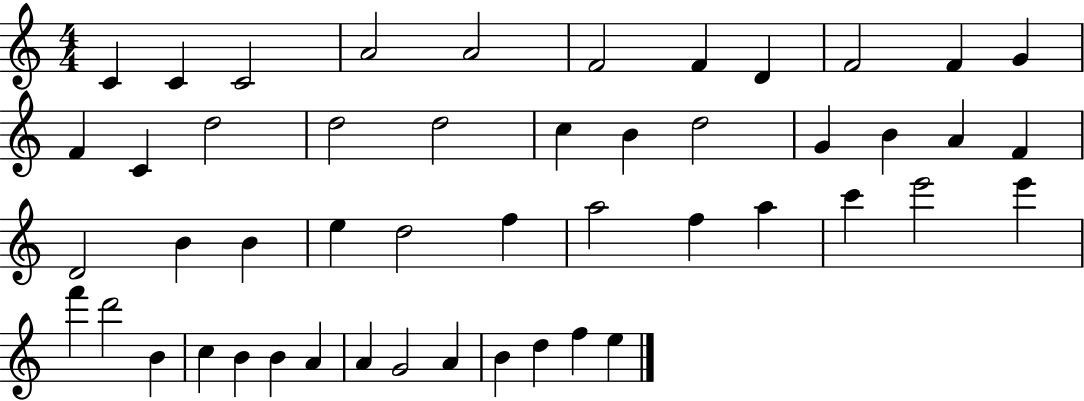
{
  \clef treble
  \numericTimeSignature
  \time 4/4
  \key c \major
  c'4 c'4 c'2 | a'2 a'2 | f'2 f'4 d'4 | f'2 f'4 g'4 | \break f'4 c'4 d''2 | d''2 d''2 | c''4 b'4 d''2 | g'4 b'4 a'4 f'4 | \break d'2 b'4 b'4 | e''4 d''2 f''4 | a''2 f''4 a''4 | c'''4 e'''2 e'''4 | \break f'''4 d'''2 b'4 | c''4 b'4 b'4 a'4 | a'4 g'2 a'4 | b'4 d''4 f''4 e''4 | \break \bar "|."
}